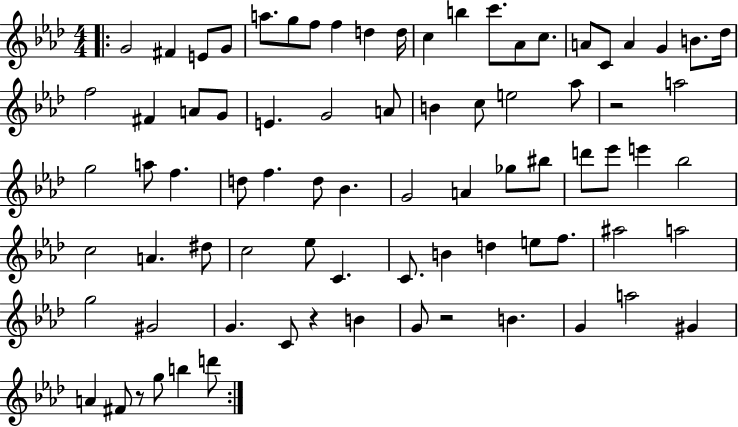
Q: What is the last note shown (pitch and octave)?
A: D6